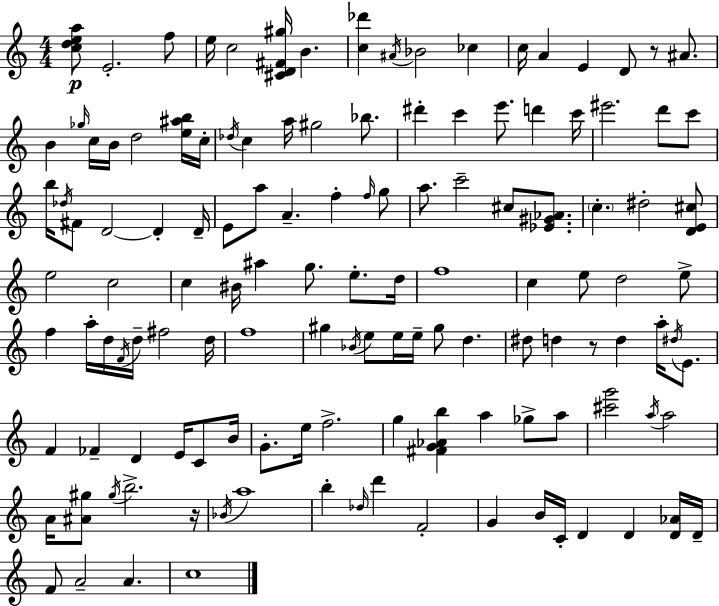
[C5,D5,E5,A5]/e E4/h. F5/e E5/s C5/h [C#4,D4,F#4,G#5]/s B4/q. [C5,Db6]/q {A#4/s} Bb4/h Cb5/q C5/s A4/q E4/q D4/e R/e A#4/e. B4/q {Gb5/s} C5/s B4/s D5/h [E5,A#5,B5]/s C5/s {Db5/s} C5/q A5/s G#5/h Bb5/e. D#6/q C6/q E6/e. D6/q C6/s E#6/h. D6/e C6/e B5/s {Db5/s} F#4/e D4/h D4/q D4/s E4/e A5/e A4/q. F5/q {F5/s} G5/e A5/e. C6/h C#5/e [Eb4,G#4,Ab4]/e. C5/q. D#5/h [D4,E4,C#5]/e E5/h C5/h C5/q B#4/s A#5/q G5/e. E5/e. D5/s F5/w C5/q E5/e D5/h E5/e F5/q A5/s D5/s {F4/s} D5/s F#5/h D5/s F5/w G#5/q {Bb4/s} E5/e E5/s E5/s G#5/e D5/q. D#5/e D5/q R/e D5/q A5/s {D#5/s} E4/e. F4/q Fb4/q D4/q E4/s C4/e B4/s G4/e. E5/s F5/h. G5/q [F#4,G4,Ab4,B5]/q A5/q Gb5/e A5/e [C#6,G6]/h {A5/s} A5/h A4/s [A#4,G#5]/e {G#5/s} B5/h. R/s {Bb4/s} A5/w B5/q {Db5/s} D6/q F4/h G4/q B4/s C4/s D4/q D4/q [D4,Ab4]/s D4/s F4/e A4/h A4/q. C5/w